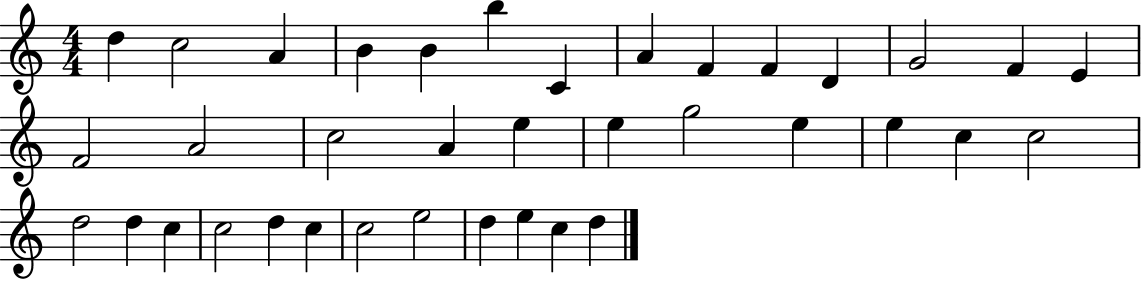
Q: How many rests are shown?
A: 0